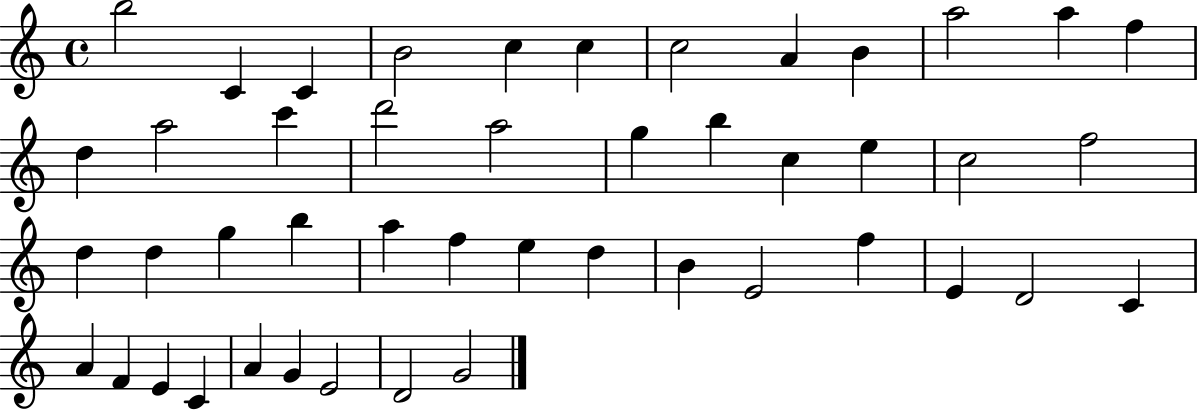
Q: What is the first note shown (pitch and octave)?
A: B5